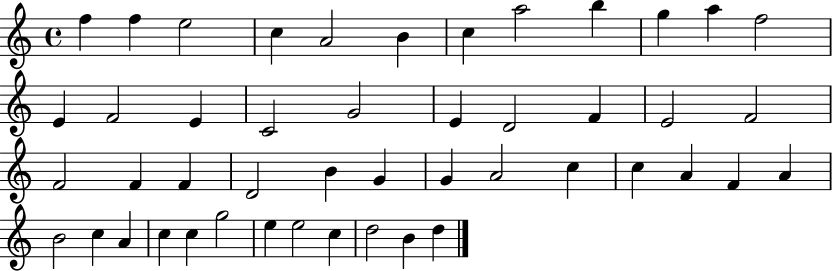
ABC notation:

X:1
T:
M:C
L:1/8
K:C
f2 f2 e4 | c2 A4 B2 | c2 a4 b2 | g2 a2 f4 |
E2 F4 E2 | C4 G4 | E2 D4 F2 | E4 F4 |
F4 F2 F2 | D4 B2 G2 | G2 A4 c2 | c2 A2 F2 A2 |
B4 c2 A2 | c2 c2 g4 | e2 e4 c2 | d4 B2 d2 |]